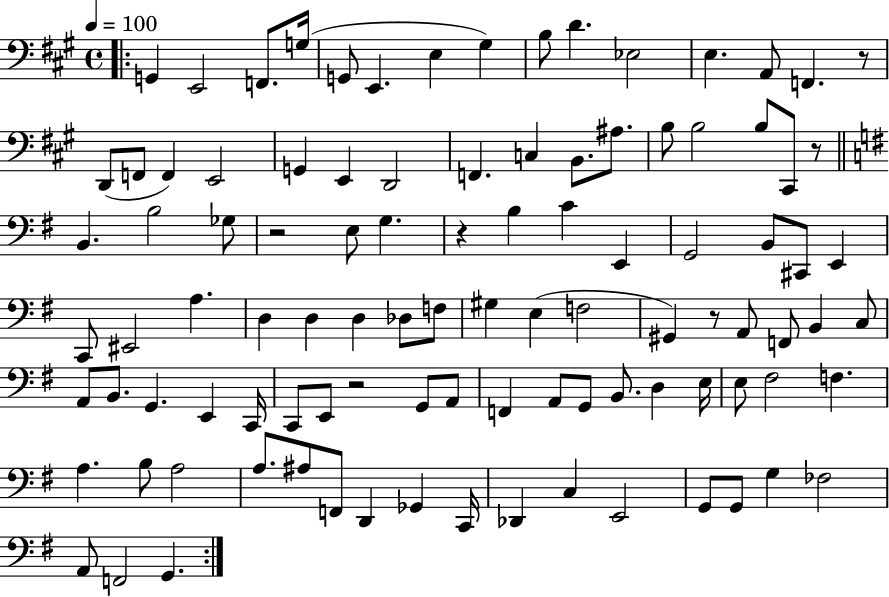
X:1
T:
M:C
L:1/8
Q:1/4=100
K:A clef=bass
|: =G,,2 E,,4 =F,,3/2 (=G,/2 | =G,, E,,3 E,2 ^G,2) | B, D3 _E,4 | E,3 A,, =F,,3 z |
(D,, =F,, =F,,2) E,,4 | =G,,2 E,,2 D,,4 | =F,,3 =C,2 B,,3/2 ^A,3/2 | B, B,4 B, C,, z ||
K:G clef=bass
B,,3 B,4 _G, | z4 E, G,3 | z2 B,2 C2 E,,2 | G,,4 B,, ^C,, E,,2 |
C,, ^E,,4 A,3 | D,2 D,2 D,2 _D, =F, | ^G,2 (E,2 =F,4 | ^G,,2) z A,, =F,, B,,2 C, |
A,, B,,3/2 G,,3 E,,2 C,,/2 | C,, E,, z4 G,, A,, | =F,,2 A,, G,, B,,3/2 D,2 E,/2 | E, F,4 =F,3 |
A,3 B, A,4 | A,3/2 ^A, =F,, D,,2 _G,,2 C,,/2 | _D,,2 C,2 E,,4 | G,, G,, G,2 _F,4 |
A,, =F,,4 G,,3 :|